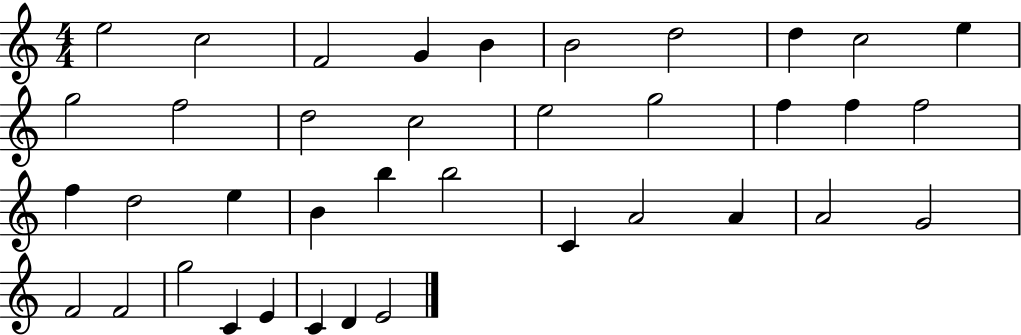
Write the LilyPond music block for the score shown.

{
  \clef treble
  \numericTimeSignature
  \time 4/4
  \key c \major
  e''2 c''2 | f'2 g'4 b'4 | b'2 d''2 | d''4 c''2 e''4 | \break g''2 f''2 | d''2 c''2 | e''2 g''2 | f''4 f''4 f''2 | \break f''4 d''2 e''4 | b'4 b''4 b''2 | c'4 a'2 a'4 | a'2 g'2 | \break f'2 f'2 | g''2 c'4 e'4 | c'4 d'4 e'2 | \bar "|."
}